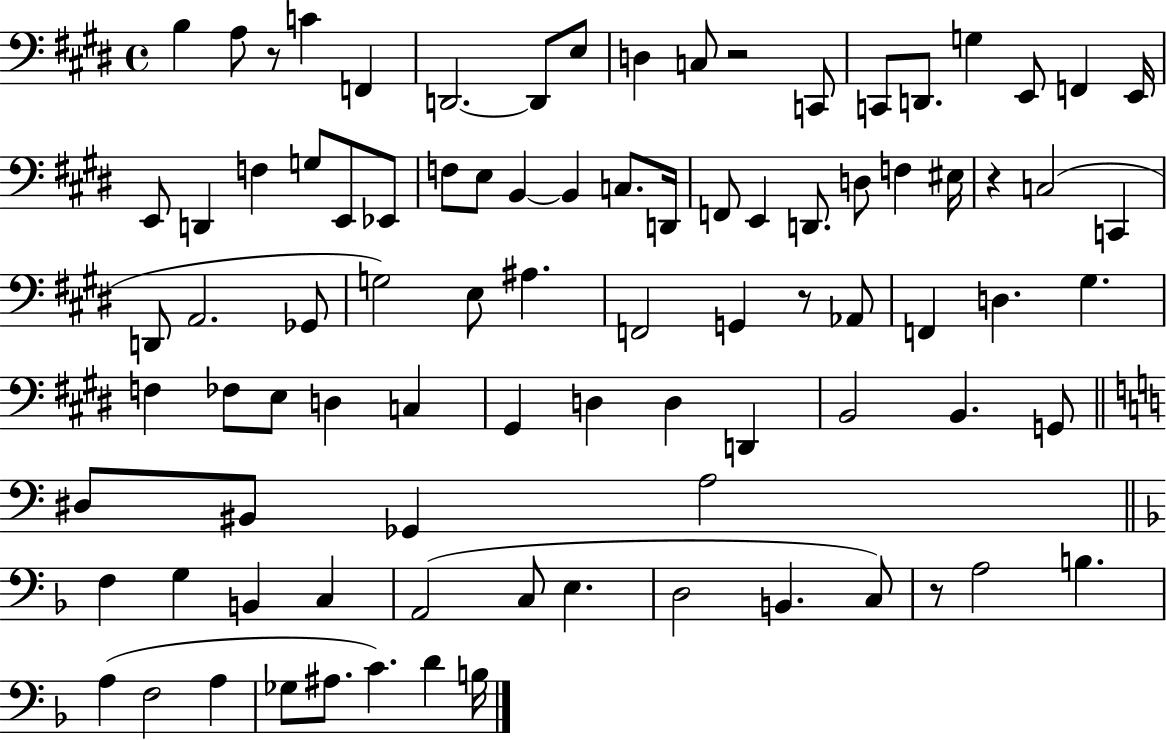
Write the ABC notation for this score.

X:1
T:
M:C
L:1/8
K:E clef=bass
B,2 A, z =C2 =F,,2 | =D,,6- =D,, E, | =D,2 =C, z4 =C,, | =C,, =D,,3/2 =G,2 E,, =F,,2 E,,/2 |
E,, =D,,2 =F,2 =G, E,, _E,, | =F, E, B,,2- B,,2 =C,3/2 =D,,/2 | =F,, E,,2 =D,,3/2 =D, =F,2 ^E,/2 | z2 (=C,4 =C,,2 |
=D,, A,,6 _G,, | =G,4) E, ^A,3 | =F,,4 =G,,2 z _A,, | =F,,2 =D,3 G,3 |
=F,2 _F, E, =D,2 =C,2 | G,,2 =D,2 =D,2 =D,,2 | B,,4 B,,3 =G,, ||
K:C clef=bass
^D, ^B,, _G,,2 A,4 ||
K:Dm clef=bass
F,2 G,2 =B,,2 C,2 | (A,,4 C, E,3 | D,4 =B,,3 C,) | z A,4 =B,3 |
(A,2 F,4 A,2 | _G, ^A,3/2 C3) D2 =B,/2 |]